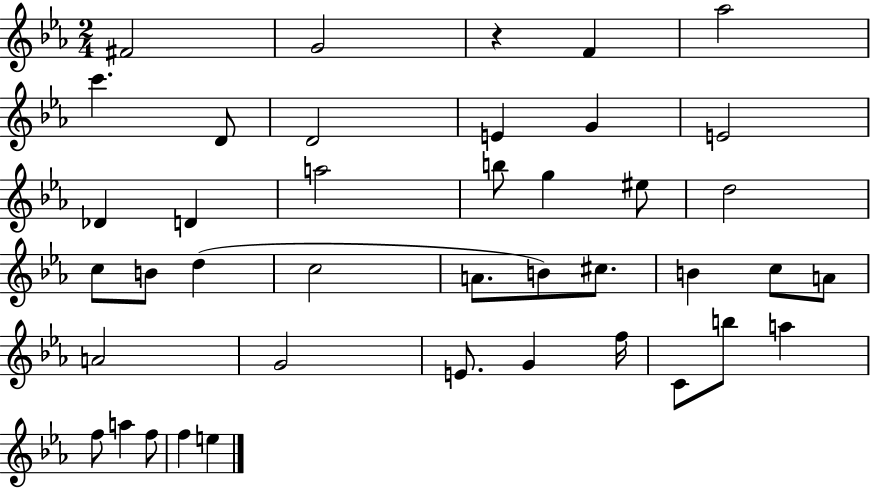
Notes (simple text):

F#4/h G4/h R/q F4/q Ab5/h C6/q. D4/e D4/h E4/q G4/q E4/h Db4/q D4/q A5/h B5/e G5/q E#5/e D5/h C5/e B4/e D5/q C5/h A4/e. B4/e C#5/e. B4/q C5/e A4/e A4/h G4/h E4/e. G4/q F5/s C4/e B5/e A5/q F5/e A5/q F5/e F5/q E5/q